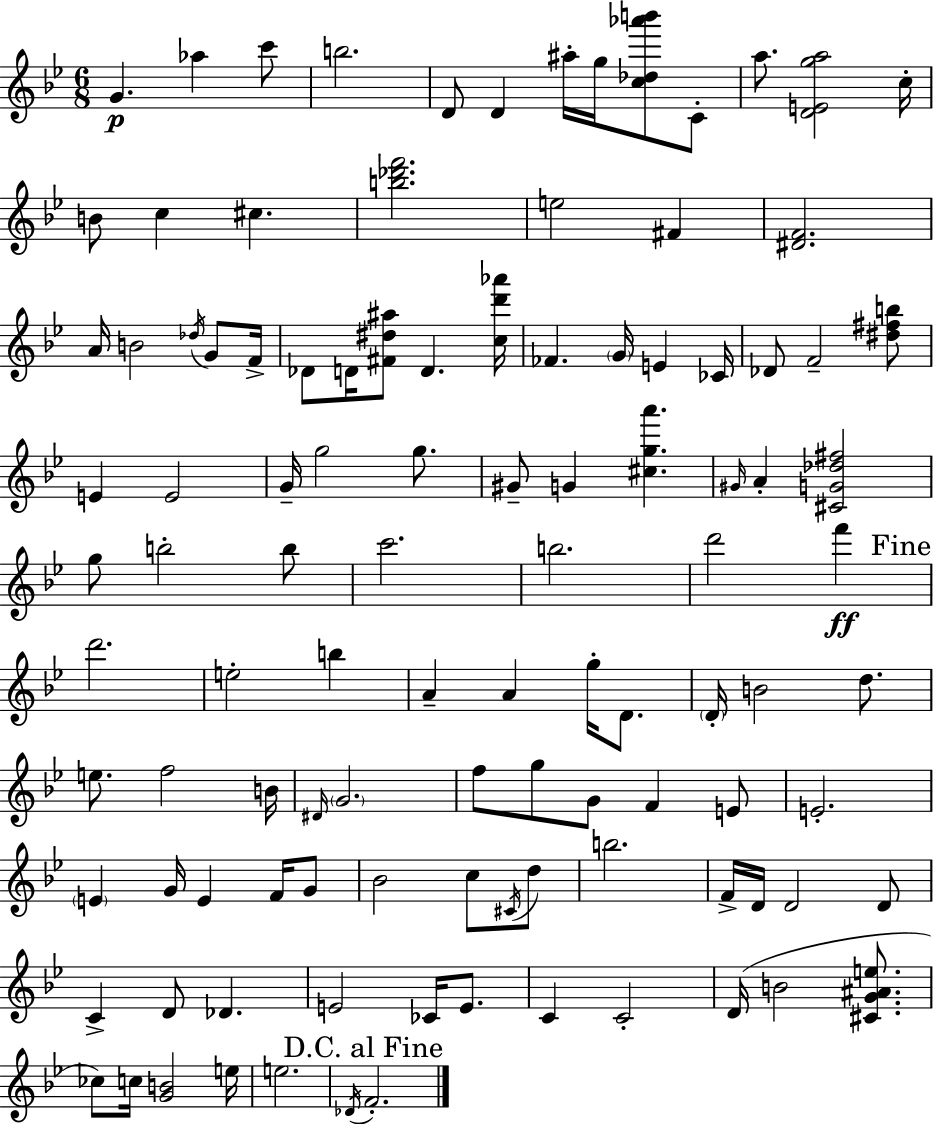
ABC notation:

X:1
T:
M:6/8
L:1/8
K:Bb
!p!G3 _a2 c' | =b6 | D D2 .^a/2 g/2 [c_d_a'=b'] .C | a3/2 [D=Ega]4 .c/2 |
=B c2 ^c3 | [=b_d'f']6 | =e4 ^F2 | [^DF]6 |
A/2 =B4 {/_d/2} G !accent!F/2 | _D =D/2 [^F^d^a] =D3 [c=d'_a']/2 | _F3 G/2 =E2 _C/2 | _D !tenuto!F4 [^d^f=b] |
=E2 =E4 | !tenuto!G/2 g4 g3/2 | !tenuto!^G =G2 [^c=ga']3 | {^G/2} .A2 [^C=G_d^f]4 |
g .=b4 =b | c'6 | =b6 | d'4 !ff!f'2 "^Fine"|
d'6 | .=e4 =b2 | !tenuto!A2 A2 .g/2 D3/2 | .D/2 =B4 d3/2 |
=e3/2 f4 =B/2 | {^D/2} G6 | f g G F2 =E | .=E6 |
=E2 G/2 =E2 F/2 G | B4 c {/^C/2} d | =b6 | !accent!F/2 D/2 D4 D |
!accent!C2 D _D3 | =E4 _C/2 =E3/2 | C2 .C4 | (D/2 =B4 [^CG^A=e]3/2 |
_c) =c/2 [G=B]4 =e/2 | =e6 | {/_D/2} .F6 "^D.C. al Fine"|]